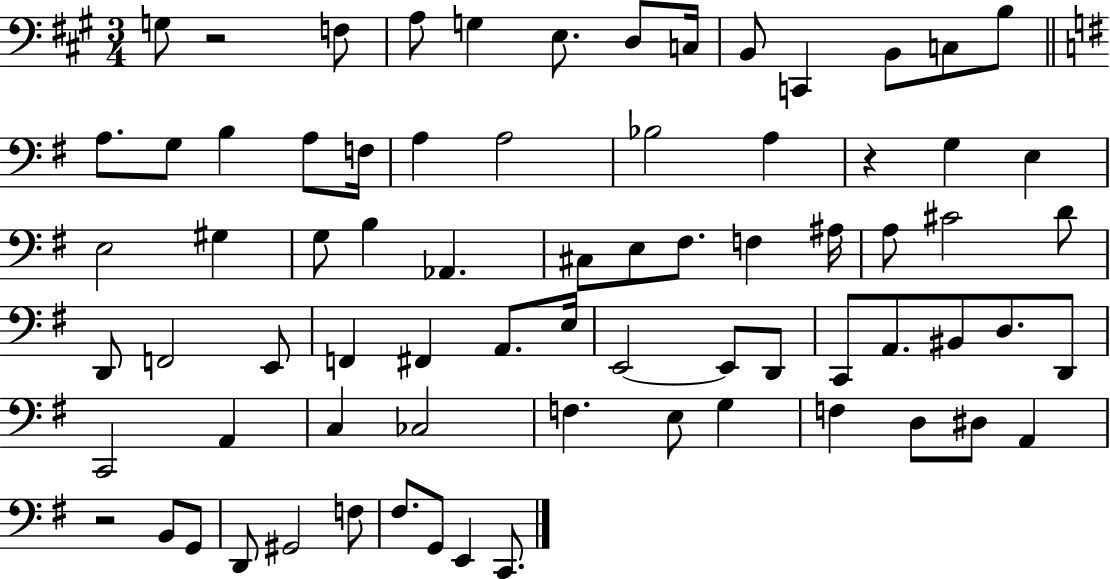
{
  \clef bass
  \numericTimeSignature
  \time 3/4
  \key a \major
  g8 r2 f8 | a8 g4 e8. d8 c16 | b,8 c,4 b,8 c8 b8 | \bar "||" \break \key e \minor a8. g8 b4 a8 f16 | a4 a2 | bes2 a4 | r4 g4 e4 | \break e2 gis4 | g8 b4 aes,4. | cis8 e8 fis8. f4 ais16 | a8 cis'2 d'8 | \break d,8 f,2 e,8 | f,4 fis,4 a,8. e16 | e,2~ e,8 d,8 | c,8 a,8. bis,8 d8. d,8 | \break c,2 a,4 | c4 ces2 | f4. e8 g4 | f4 d8 dis8 a,4 | \break r2 b,8 g,8 | d,8 gis,2 f8 | fis8. g,8 e,4 c,8. | \bar "|."
}